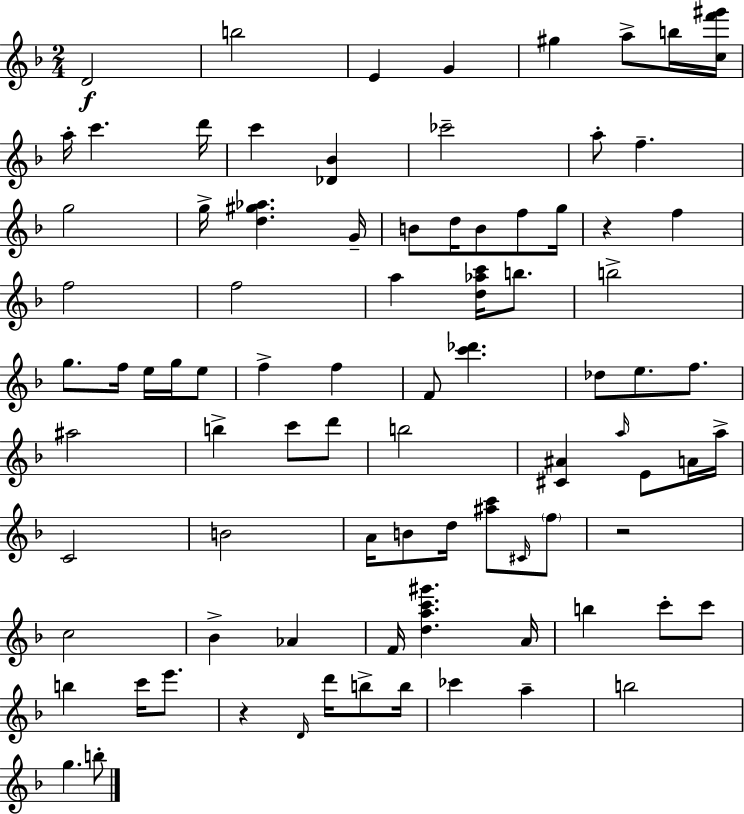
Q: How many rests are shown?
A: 3